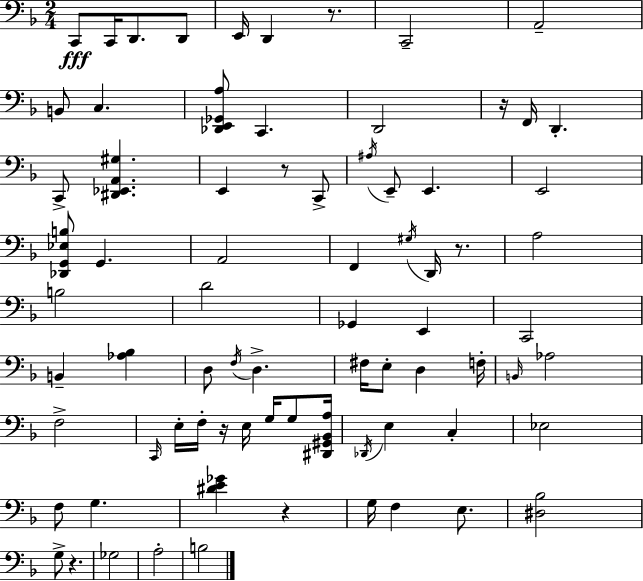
{
  \clef bass
  \numericTimeSignature
  \time 2/4
  \key d \minor
  c,8\fff c,16 d,8. d,8 | e,16 d,4 r8. | c,2-- | a,2-- | \break b,8 c4. | <des, e, ges, a>8 c,4. | d,2 | r16 f,16 d,4.-. | \break c,8-> <dis, ees, a, gis>4. | e,4 r8 c,8-> | \acciaccatura { ais16 } e,8-- e,4. | e,2 | \break <des, g, ees b>8 g,4. | a,2 | f,4 \acciaccatura { gis16 } d,16 r8. | a2 | \break b2 | d'2 | ges,4 e,4 | c,2 | \break b,4-- <aes bes>4 | d8 \acciaccatura { f16 } d4.-> | fis16 e8-. d4 f16-. | \grace { b,16 } aes2 | \break f2-> | \grace { c,16 } e16-. f16-. r16 e16 g16 g8 <dis, gis, bes, a>16 | \acciaccatura { des,16 } e4 c4-. | ees2 | \break f8 g4. | <dis' e' ges'>4 r4 | g16 f4 e8. | <dis bes>2 | \break g8-> r4. | ges2 | a2-. | b2 | \break \bar "|."
}